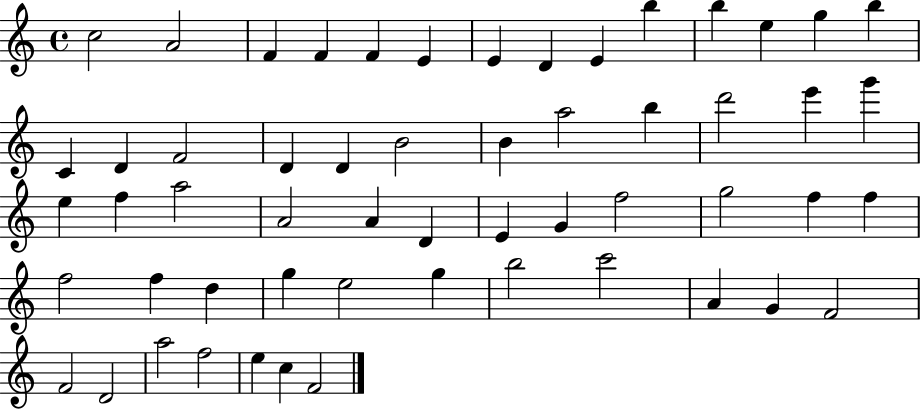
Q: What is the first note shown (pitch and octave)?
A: C5